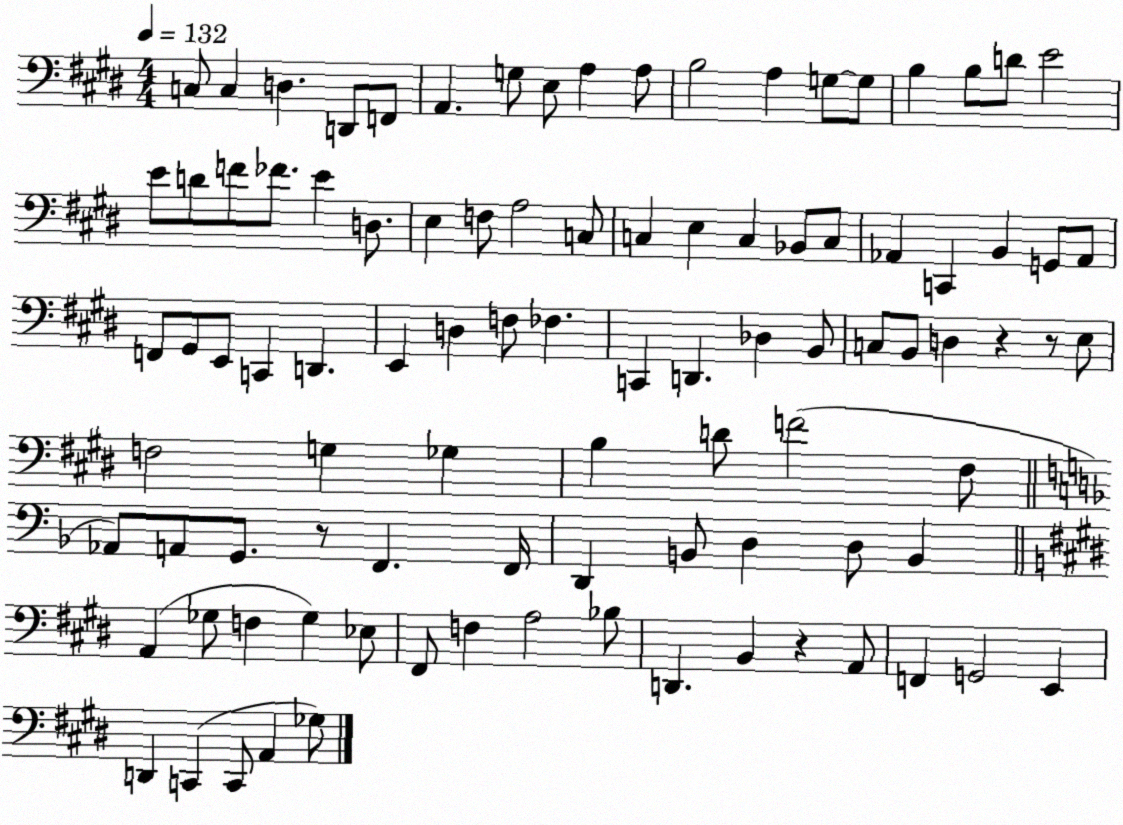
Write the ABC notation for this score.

X:1
T:
M:4/4
L:1/8
Q:1/4=132
K:E clef=bass
=C, =C,2 =D,3 =D,, =F,, | A,,3 =G, E, A,2 A, | B,4 A,2 =G,- =G, | B,2 B, =D E4 |
E =D =F _F3/2 E2 =D,3/2 | E,2 =F, A,4 =C, | =C,2 E,2 =C,2 _B,, =C, | _A,,2 =C,,2 B,,2 =G,, _A,, |
=F,, G,, E,, =C,,2 =D,,3 | E,,2 =D,2 =F, _F,3 | =C,,2 =D,,3 _D,2 B,, | =C, B,, =D,2 z2 z E, |
=F,4 =G,2 _G,2 | B,2 =D (=F4 ^F, ||
K:F clef=bass
_A,,) =A,, G,,3/2 z F,,3 F,,/2 | D,,2 =B,, D,2 D, =B,,2 ||
K:E clef=bass
(A,,2 _G, =F,2 _G,2) _E, | F,, =F,2 A,4 _B, | =D,,3 B,,2 z2 A,, | =F,,2 =G,,4 E,,2 |
=D,,2 (=C,,2 =C,, A,,2 _G,) |]